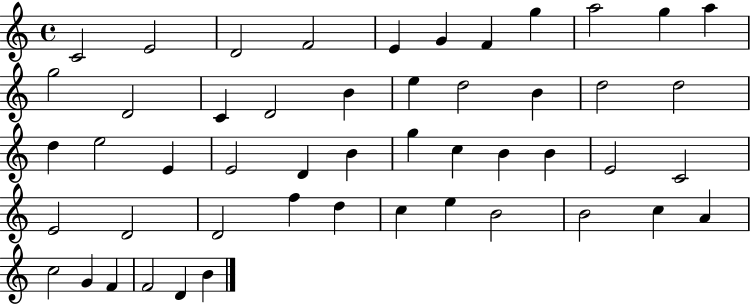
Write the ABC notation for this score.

X:1
T:
M:C
L:1/8
K:C
C4 E4 | D4 F4 | E2 G2 F2 g2 | a4 g2 a2 |
g4 D4 | C2 D4 B2 | e2 d4 B2 | d4 d4 |
d2 e4 E2 | E4 D2 B2 | g2 c2 B2 B2 | E4 C4 |
E4 D4 | D4 f2 d2 | c2 e2 B4 | B4 c2 A2 |
c4 G2 F2 | F4 D2 B2 |]